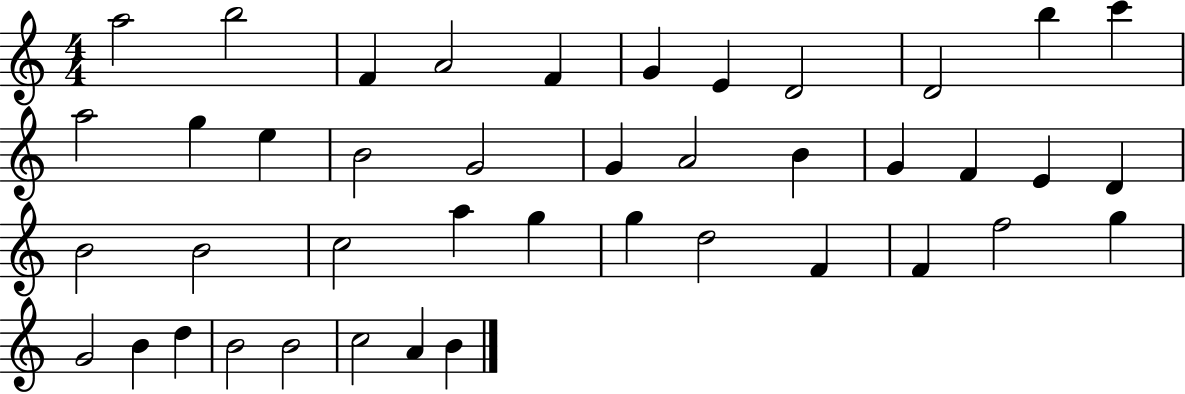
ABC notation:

X:1
T:
M:4/4
L:1/8
K:C
a4 b4 | F2 A4 F2 | G2 E2 D4 | D4 b2 c'2 |
a4 g2 e2 | B4 G4 | G2 A4 B2 | G2 F2 E2 D2 |
B4 B4 | c4 a2 g2 | g2 d4 F2 | F2 f4 g2 |
G4 B2 d2 | B4 B4 | c4 A2 B2 |]